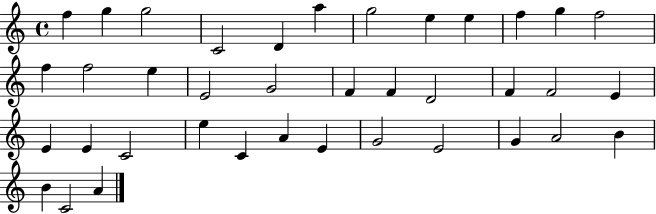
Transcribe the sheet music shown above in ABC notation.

X:1
T:
M:C
L:1/8
K:C
f2 g2 g4 | C4 D2 a2 | g4 e2 e2 | f2 g2 f4 |
f2 f4 e2 | E4 G4 | F2 F2 D4 | F2 F4 E2 |
E2 E2 C4 | e2 C2 A2 E2 | G4 E4 | G2 A4 B2 |
B2 C4 A2 |]